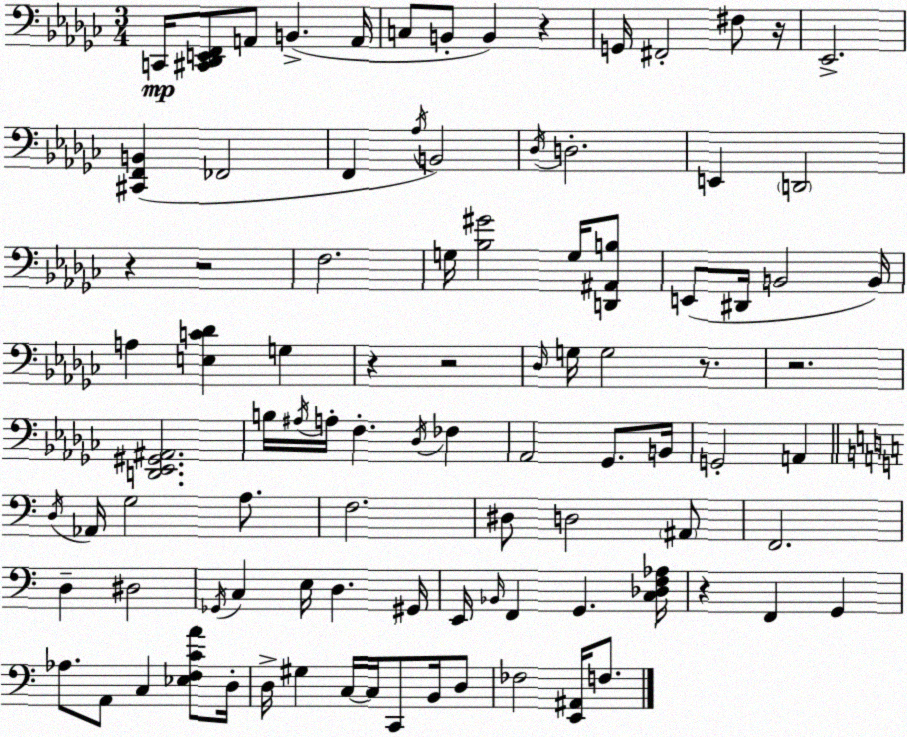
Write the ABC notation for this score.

X:1
T:
M:3/4
L:1/8
K:Ebm clef=bass
!mp!=C,,/2 [^C,,D,,=E,,F,,] =A,, (!accent!=B,,3 =A,,/2 | =C, .=B,, =B,,2) z2 | =G,,/2 .^F,,4 ^F, z/2 | !accent!E,,6 |
([^C,,F,,=B,,]2 _F,,4 | F,,2 {/A,/2} =B,,4) | {/D,/2} .=D,6 | =E,,2 =D,,4 |
z2 z4 | F,6 | =G,/2 [B,^G]4 =G,/2 [=D,,^A,,=B,] | (=E,, ^D,,/2 =B,,4 =B,,/2) |
=A,2 [=E,=CD]2 =G,2 | z2 z4 | {D,/2} =G,/2 =G,4 z3/2 | z6 |
[=D,,E,,^G,,^A,,]6 | =B,/2 {/^A,/2} .=A,/2 .F,3 {/D,/2} _F,2 | A,,4 G,,3/2 =B,,/2 | .=G,,4 =A,,2 ||
K:C clef=bass
{/D,/2} _A,,/2 G,4 =A,3/2 | F,6 | ^D, =D,4 ^A,, | F,,6 |
!tenuto!D,2 ^D,4 | {/_G,,/2} C,2 E,/2 D,3 ^G,,/2 | E,,/2 {_B,,/2} F,,2 G,,3 [C,_D,F,_A,]/2 | z2 F,,2 G,,2 |
_A,3/2 =A,, C,2 [_E,F,C=A] .D,/2 | !accent!D,/2 ^G,2 C,/2- C,/2 C,, B,,/2 D, | _F,4 [E,,^A,,]/2 =F,3/2 |]